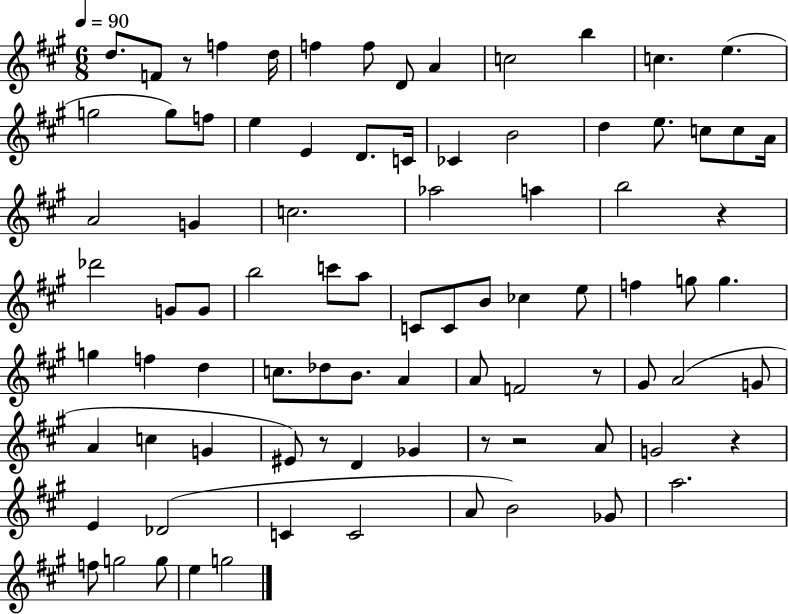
{
  \clef treble
  \numericTimeSignature
  \time 6/8
  \key a \major
  \tempo 4 = 90
  d''8. f'8 r8 f''4 d''16 | f''4 f''8 d'8 a'4 | c''2 b''4 | c''4. e''4.( | \break g''2 g''8) f''8 | e''4 e'4 d'8. c'16 | ces'4 b'2 | d''4 e''8. c''8 c''8 a'16 | \break a'2 g'4 | c''2. | aes''2 a''4 | b''2 r4 | \break des'''2 g'8 g'8 | b''2 c'''8 a''8 | c'8 c'8 b'8 ces''4 e''8 | f''4 g''8 g''4. | \break g''4 f''4 d''4 | c''8. des''8 b'8. a'4 | a'8 f'2 r8 | gis'8 a'2( g'8 | \break a'4 c''4 g'4 | eis'8) r8 d'4 ges'4 | r8 r2 a'8 | g'2 r4 | \break e'4 des'2( | c'4 c'2 | a'8 b'2) ges'8 | a''2. | \break f''8 g''2 g''8 | e''4 g''2 | \bar "|."
}